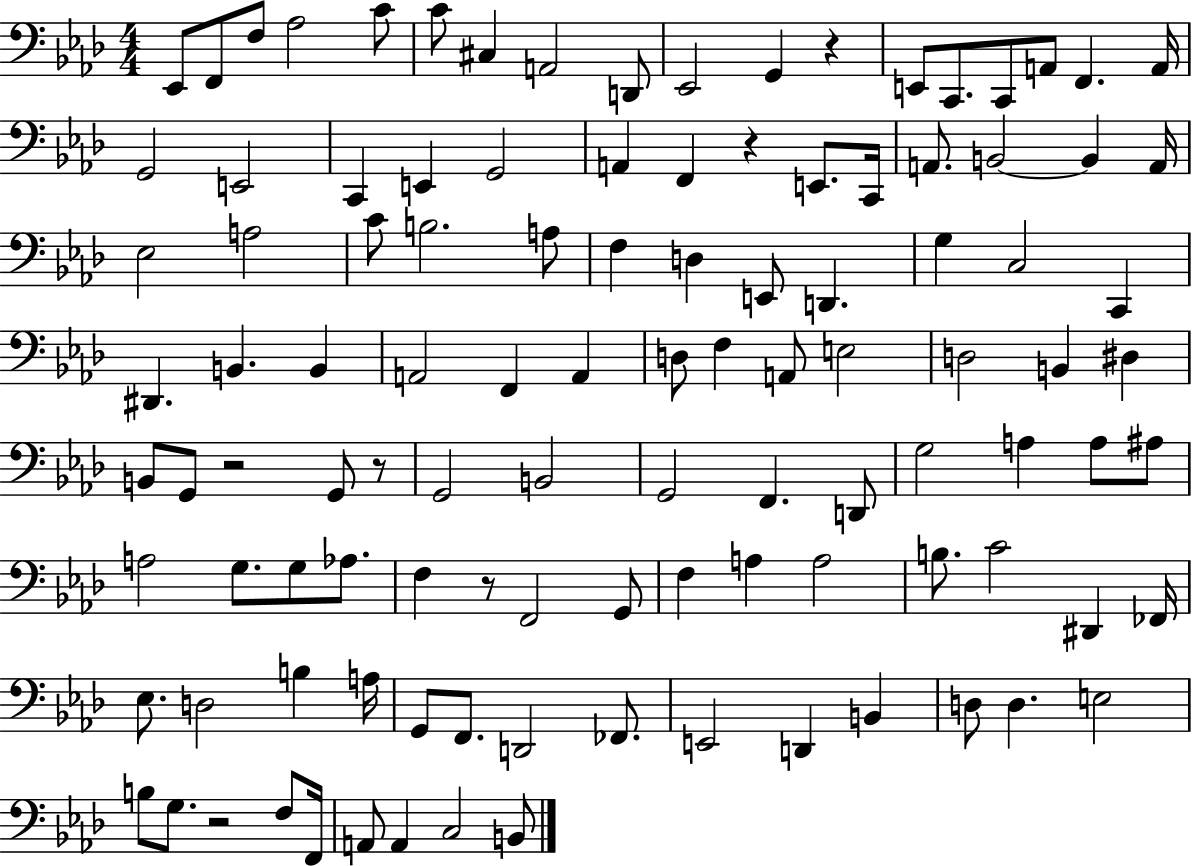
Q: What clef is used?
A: bass